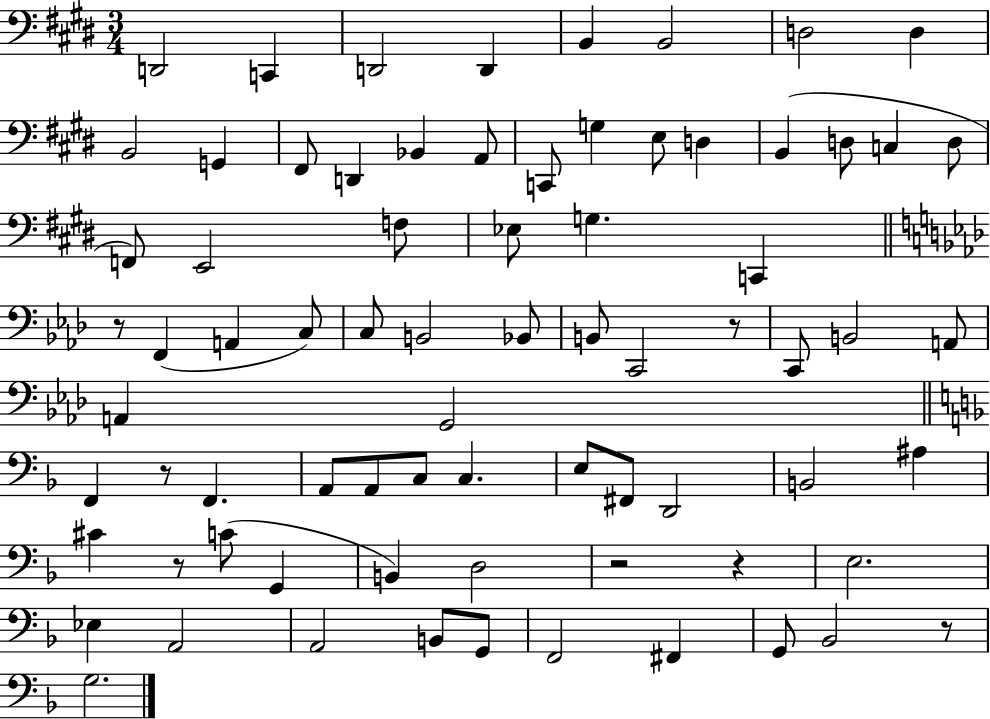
X:1
T:
M:3/4
L:1/8
K:E clef=bass
=D,,4 =C,,2 | =D,,4 =D,,2 | B,,2 B,,4 | =D,4 =D,2 |
B,,4 =G,,2 | F,, =D,,2 _B,,2 A,, | =C,, =G,2 E, =D,2 | (B,,2 =D, =C,2 =D, |
=F,,) E,,4 =F, | _E, =G,3 =C,,2 ||
K:Ab clef=bass
z (F,,2 =A,,2 C,) | C, =B,,4 _B,, | =B,, C,,4 z | C,, =B,,4 =A,, |
=A,,2 G,,4 ||
K:F clef=bass
F,,2 z F,,3 | A,, A,, C, C,3 | E, ^F,, D,,4 | =B,,4 ^A,2 |
^C2 z (=C G,,2 | =B,,2) D,4 | z4 z2 | E,6 |
_E,2 A,,4 | A,,4 =B,, G,, | F,,4 ^F,,2 | G,, B,,4 z |
G,6 |]